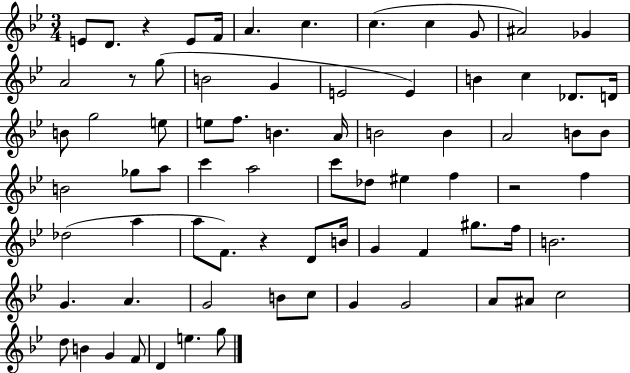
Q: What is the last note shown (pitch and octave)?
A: G5